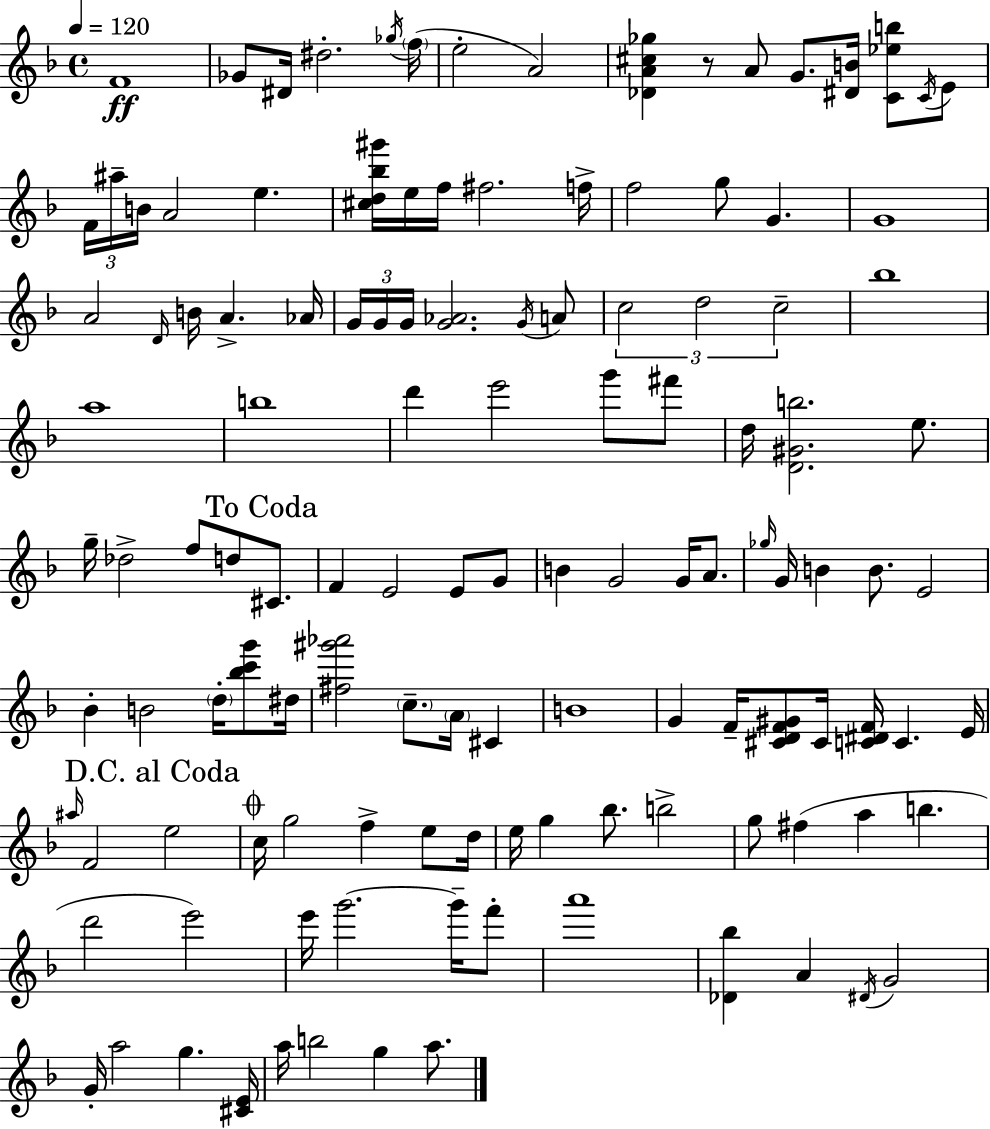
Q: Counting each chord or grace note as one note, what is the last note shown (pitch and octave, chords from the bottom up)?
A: A5